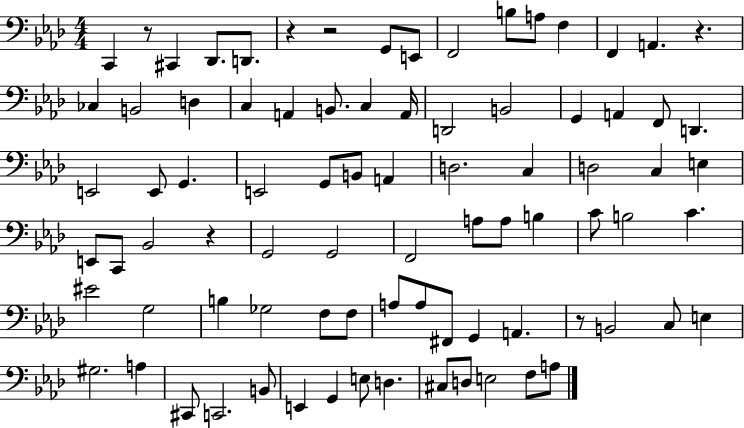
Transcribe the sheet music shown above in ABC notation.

X:1
T:
M:4/4
L:1/8
K:Ab clef=bass
C,,2 z ^C,,2 D,,3/2 =D,,3/2 | z2 z4 G,, =E,, | F,,4 =B, =A, F,2 | F,,2 =A,,3 z3 |
_C,2 =B,,4 =D,2 | C,2 =A,,2 =B,,3/2 C,2 =A,,/2 | =D,,4 =B,,4 | G,,2 =A,,2 F,, =D,,3 |
=E,,4 =E,, G,,3 | =E,,4 G,, =B,, =A,,2 | =D,6 C,2 | =D,4 C,2 =E,2 |
=E,, C,, B,,4 z2 | G,,4 G,,4 | F,,4 =A, =A, =B,2 | C =B,4 C3 |
^E4 G,4 | =B,2 _G,4 F, F, | =A, =A, ^F,, G,,2 =A,,3 | z =B,,4 C, =E,2 |
^G,6 =A,2 | ^C,, =C,,6 =B,, | =E,,2 G,,2 =E, =D,3 | ^C, =D, =E,4 F, =A, |]